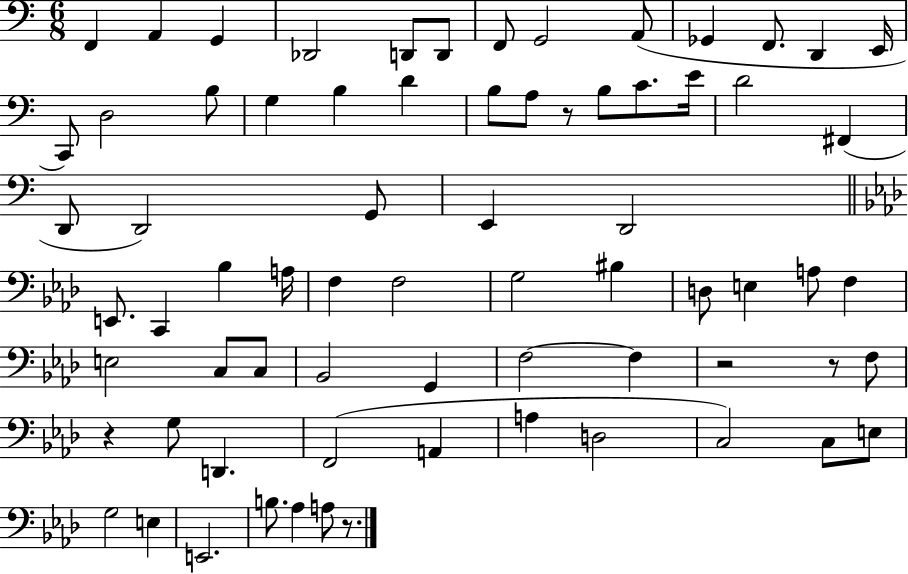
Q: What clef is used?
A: bass